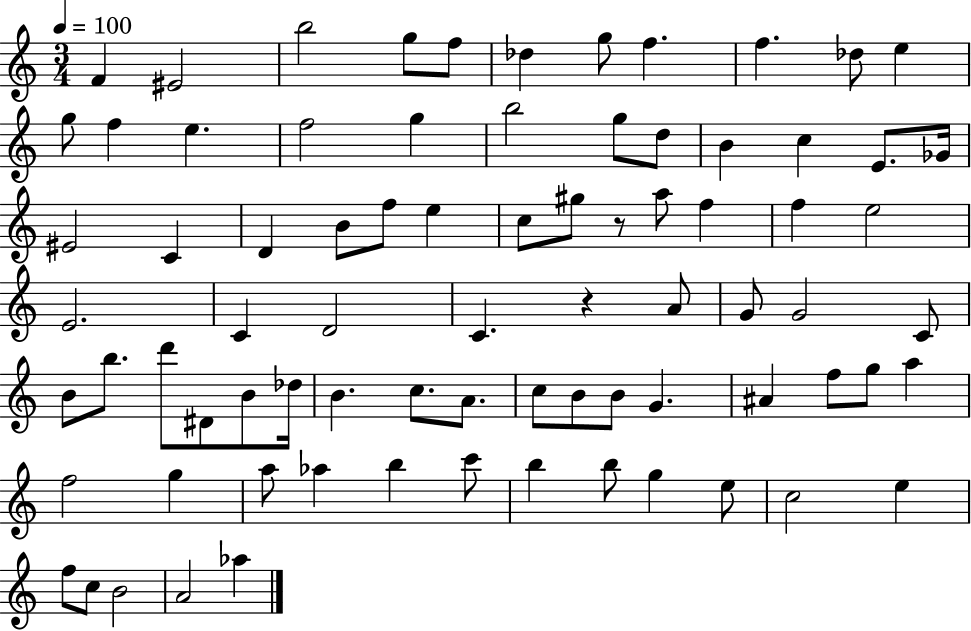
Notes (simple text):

F4/q E#4/h B5/h G5/e F5/e Db5/q G5/e F5/q. F5/q. Db5/e E5/q G5/e F5/q E5/q. F5/h G5/q B5/h G5/e D5/e B4/q C5/q E4/e. Gb4/s E#4/h C4/q D4/q B4/e F5/e E5/q C5/e G#5/e R/e A5/e F5/q F5/q E5/h E4/h. C4/q D4/h C4/q. R/q A4/e G4/e G4/h C4/e B4/e B5/e. D6/e D#4/e B4/e Db5/s B4/q. C5/e. A4/e. C5/e B4/e B4/e G4/q. A#4/q F5/e G5/e A5/q F5/h G5/q A5/e Ab5/q B5/q C6/e B5/q B5/e G5/q E5/e C5/h E5/q F5/e C5/e B4/h A4/h Ab5/q